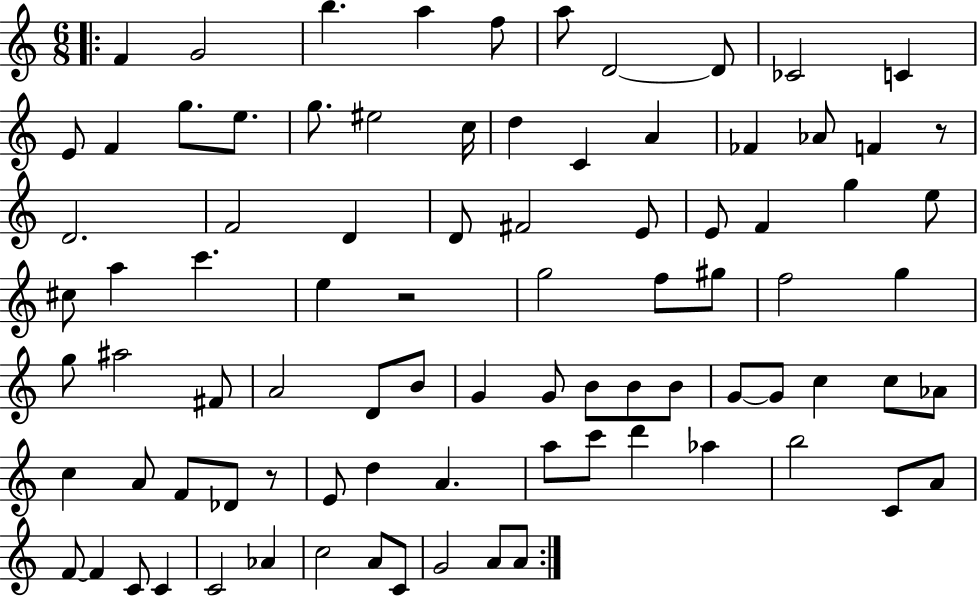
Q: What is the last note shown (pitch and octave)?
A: A4